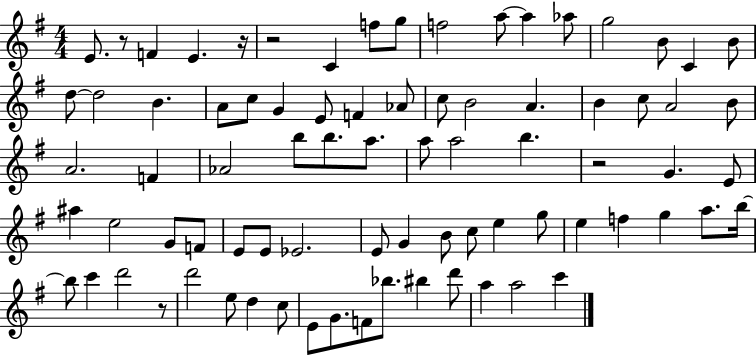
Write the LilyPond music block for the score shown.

{
  \clef treble
  \numericTimeSignature
  \time 4/4
  \key g \major
  e'8. r8 f'4 e'4. r16 | r2 c'4 f''8 g''8 | f''2 a''8~ a''4 aes''8 | g''2 b'8 c'4 b'8 | \break d''8~ d''2 b'4. | a'8 c''8 g'4 e'8 f'4 aes'8 | c''8 b'2 a'4. | b'4 c''8 a'2 b'8 | \break a'2. f'4 | aes'2 b''8 b''8. a''8. | a''8 a''2 b''4. | r2 g'4. e'8 | \break ais''4 e''2 g'8 f'8 | e'8 e'8 ees'2. | e'8 g'4 b'8 c''8 e''4 g''8 | e''4 f''4 g''4 a''8. b''16~ | \break b''8 c'''4 d'''2 r8 | d'''2 e''8 d''4 c''8 | e'8 g'8. f'8 bes''8. bis''4 d'''8 | a''4 a''2 c'''4 | \break \bar "|."
}